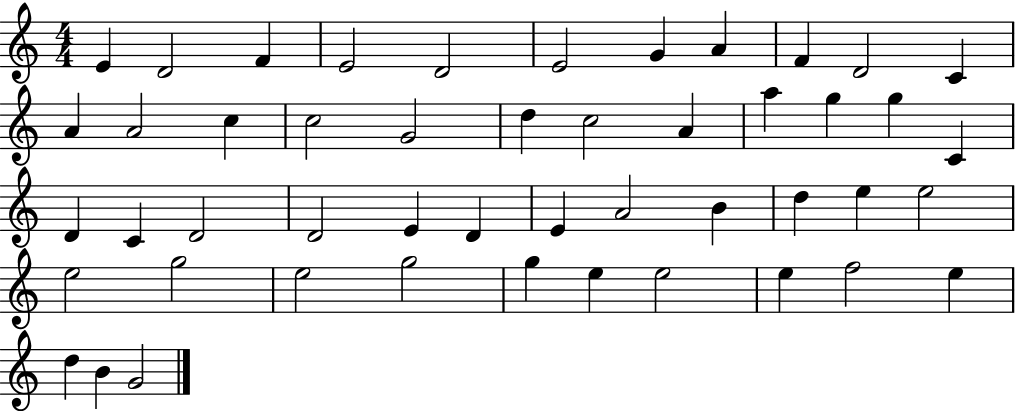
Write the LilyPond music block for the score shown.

{
  \clef treble
  \numericTimeSignature
  \time 4/4
  \key c \major
  e'4 d'2 f'4 | e'2 d'2 | e'2 g'4 a'4 | f'4 d'2 c'4 | \break a'4 a'2 c''4 | c''2 g'2 | d''4 c''2 a'4 | a''4 g''4 g''4 c'4 | \break d'4 c'4 d'2 | d'2 e'4 d'4 | e'4 a'2 b'4 | d''4 e''4 e''2 | \break e''2 g''2 | e''2 g''2 | g''4 e''4 e''2 | e''4 f''2 e''4 | \break d''4 b'4 g'2 | \bar "|."
}